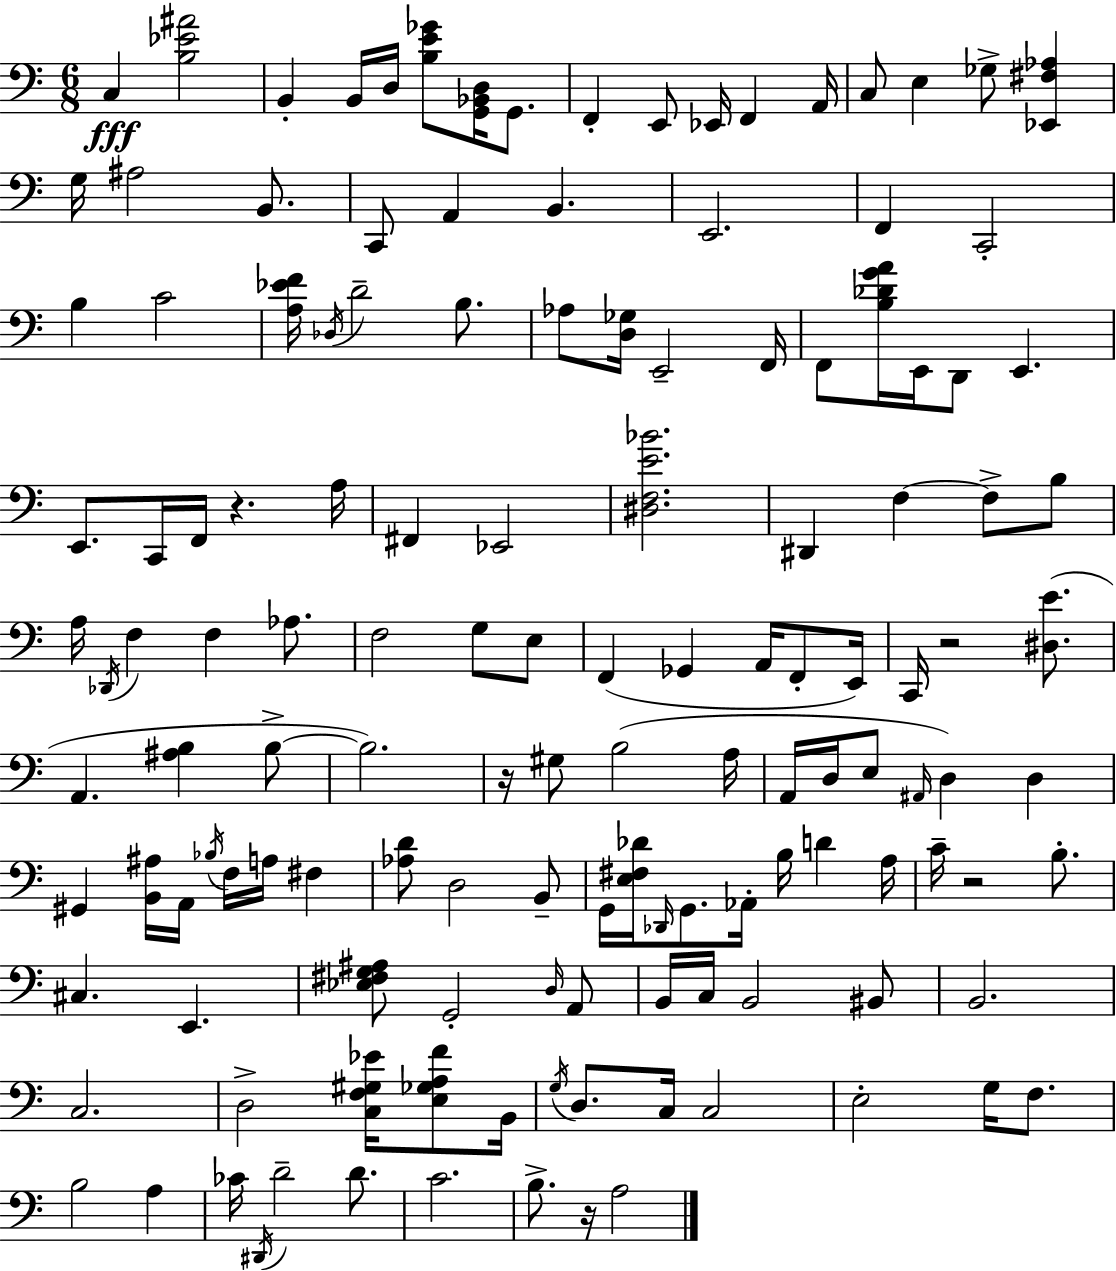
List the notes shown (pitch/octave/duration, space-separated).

C3/q [B3,Eb4,A#4]/h B2/q B2/s D3/s [B3,E4,Gb4]/e [G2,Bb2,D3]/s G2/e. F2/q E2/e Eb2/s F2/q A2/s C3/e E3/q Gb3/e [Eb2,F#3,Ab3]/q G3/s A#3/h B2/e. C2/e A2/q B2/q. E2/h. F2/q C2/h B3/q C4/h [A3,Eb4,F4]/s {Db3/s} D4/h B3/e. Ab3/e [D3,Gb3]/s E2/h F2/s F2/e [B3,Db4,G4,A4]/s E2/s D2/e E2/q. E2/e. C2/s F2/s R/q. A3/s F#2/q Eb2/h [D#3,F3,E4,Bb4]/h. D#2/q F3/q F3/e B3/e A3/s {Db2/s} F3/q F3/q Ab3/e. F3/h G3/e E3/e F2/q Gb2/q A2/s F2/e E2/s C2/s R/h [D#3,E4]/e. A2/q. [A#3,B3]/q B3/e B3/h. R/s G#3/e B3/h A3/s A2/s D3/s E3/e {A#2/s} D3/q D3/q G#2/q [B2,A#3]/s A2/s {Bb3/s} F3/s A3/s F#3/q [Ab3,D4]/e D3/h B2/e G2/s [E3,F#3,Db4]/s {Db2/s} G2/e. Ab2/s B3/s D4/q A3/s C4/s R/h B3/e. C#3/q. E2/q. [Eb3,F#3,G3,A#3]/e G2/h {D3/s} A2/e B2/s C3/s B2/h B#2/e B2/h. C3/h. D3/h [C3,F3,G#3,Eb4]/s [E3,Gb3,A3,F4]/e B2/s {G3/s} D3/e. C3/s C3/h E3/h G3/s F3/e. B3/h A3/q Cb4/s {D#2/s} D4/h D4/e. C4/h. B3/e. R/s A3/h